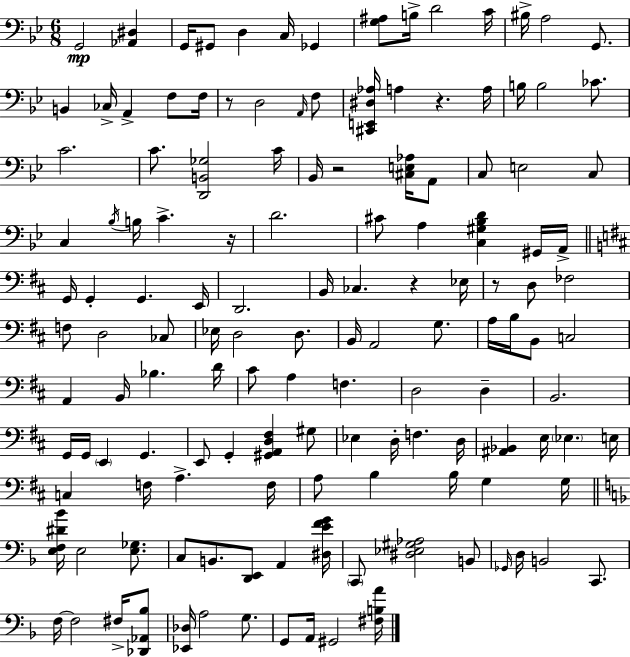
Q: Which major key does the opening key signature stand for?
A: Bb major